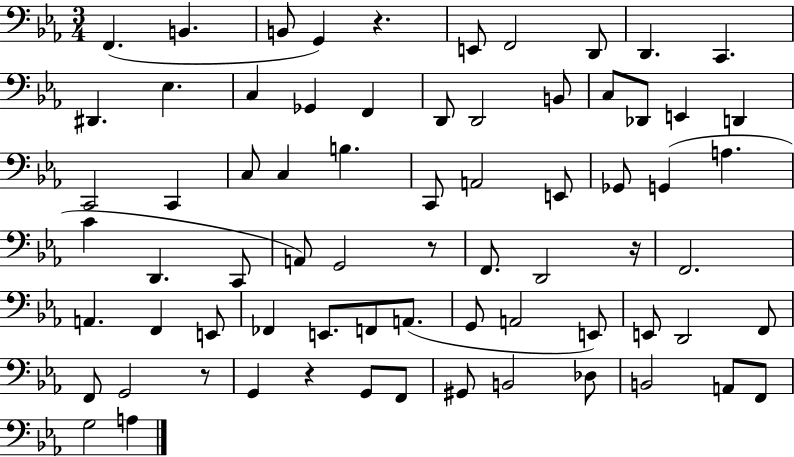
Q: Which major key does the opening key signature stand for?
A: Eb major